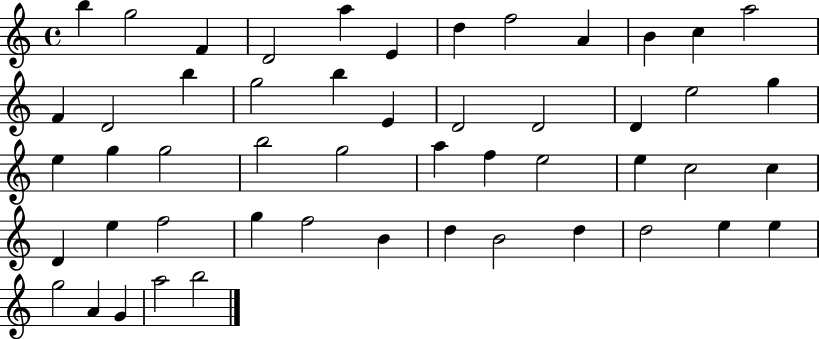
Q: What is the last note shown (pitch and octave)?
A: B5